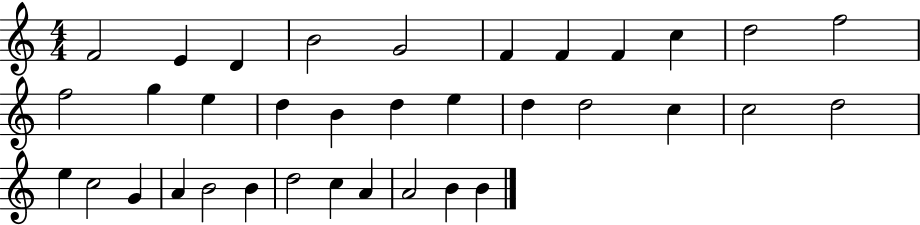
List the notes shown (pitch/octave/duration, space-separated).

F4/h E4/q D4/q B4/h G4/h F4/q F4/q F4/q C5/q D5/h F5/h F5/h G5/q E5/q D5/q B4/q D5/q E5/q D5/q D5/h C5/q C5/h D5/h E5/q C5/h G4/q A4/q B4/h B4/q D5/h C5/q A4/q A4/h B4/q B4/q